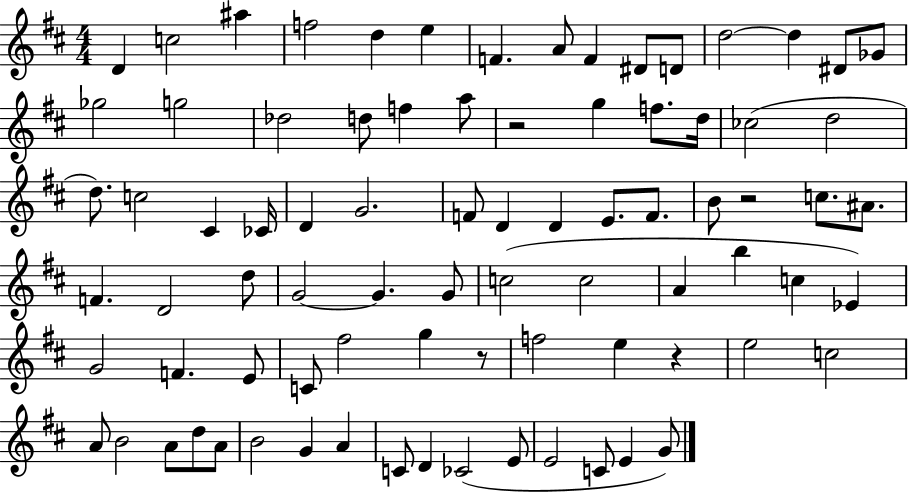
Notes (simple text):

D4/q C5/h A#5/q F5/h D5/q E5/q F4/q. A4/e F4/q D#4/e D4/e D5/h D5/q D#4/e Gb4/e Gb5/h G5/h Db5/h D5/e F5/q A5/e R/h G5/q F5/e. D5/s Cb5/h D5/h D5/e. C5/h C#4/q Cb4/s D4/q G4/h. F4/e D4/q D4/q E4/e. F4/e. B4/e R/h C5/e. A#4/e. F4/q. D4/h D5/e G4/h G4/q. G4/e C5/h C5/h A4/q B5/q C5/q Eb4/q G4/h F4/q. E4/e C4/e F#5/h G5/q R/e F5/h E5/q R/q E5/h C5/h A4/e B4/h A4/e D5/e A4/e B4/h G4/q A4/q C4/e D4/q Cb4/h E4/e E4/h C4/e E4/q G4/e